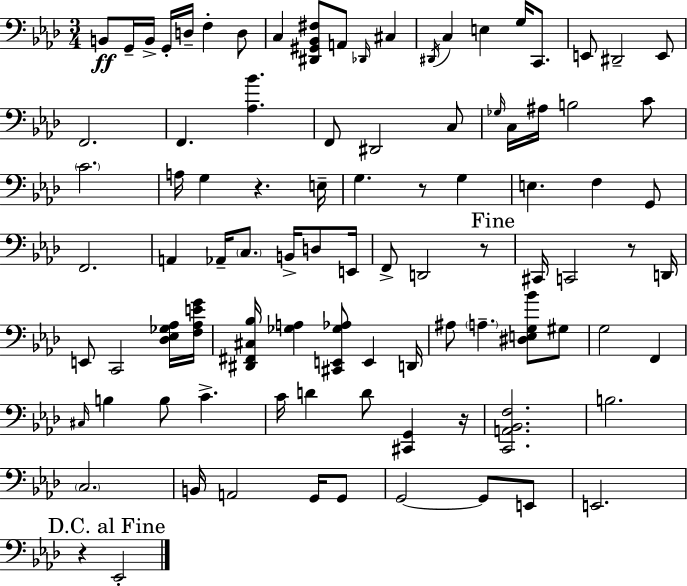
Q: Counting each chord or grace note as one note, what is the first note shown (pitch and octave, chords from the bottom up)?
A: B2